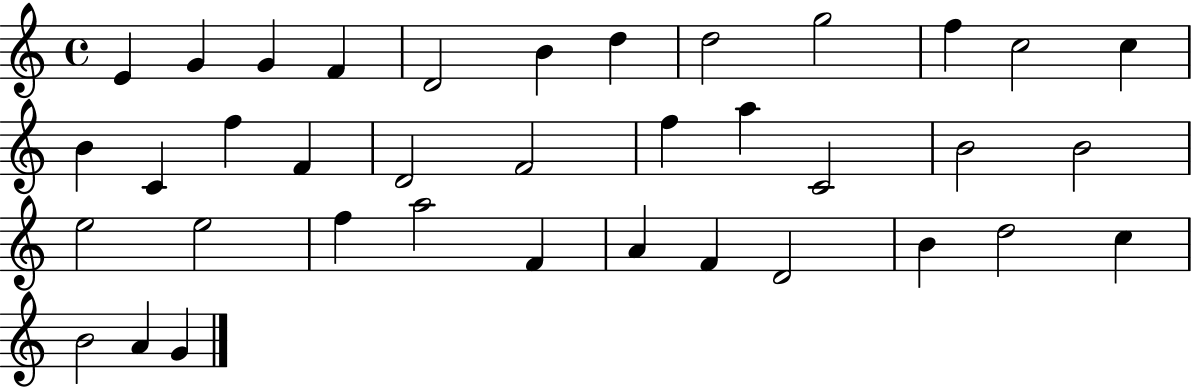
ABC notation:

X:1
T:
M:C
L:1/8
K:C
E2 G2 G2 F2 | D4 B2 d2 | d4 g4 | f2 c4 c2 |
B2 C2 f2 F2 | D4 F4 | f2 a2 C4 | B4 B4 |
e4 e4 | f2 a4 F2 | A2 F2 D4 | B2 d4 c2 |
B4 A2 G2 |]